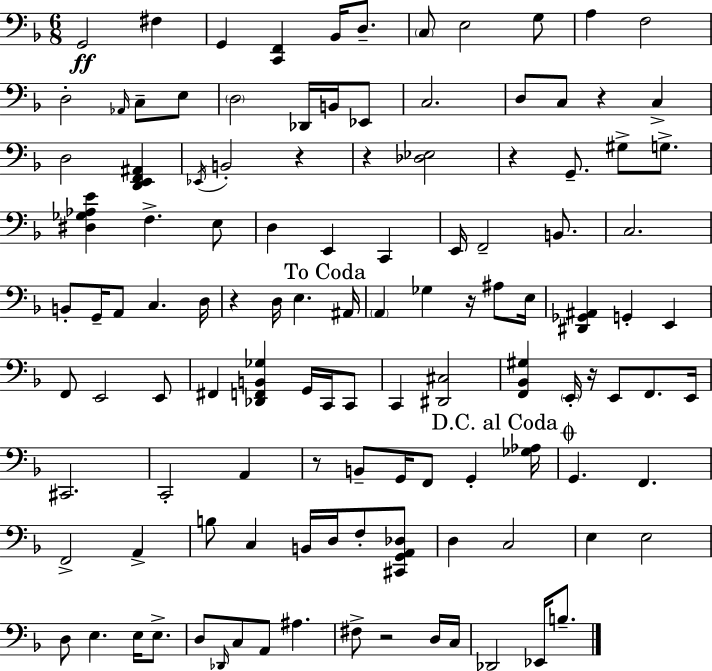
X:1
T:
M:6/8
L:1/8
K:Dm clef=bass
!ff!G,,4 ^F,2 | G,,2 [C,,F,,]2 B,,/2 !tenuto!D,3/2 | C, E,4 G, | A,2 F,4 |
.D,4 {_A,,/2} !tenuto!C, E, | D,4 _D,,/2 =B,,/2 _E,, | C,6 | D, C, z2 !accent!C,2 |
D,4 [D,,E,,F,,^A,,]2 | {/_E,,/2} .=B,,4 z2 | z2 [_D,_E,]4 | z2 !tenuto!G,,3/2 !accent!^G, !accent!=G,3/2 |
[^D,_G,_A,E]2 !accent!F,3 E, | D,2 E,,2 C,,2 | E,,/2 !tenuto!F,,4 =B,,3/2 | C,6 |
.=B,, !tenuto!G,,/2 A,, C,3 D,/2 | z2 D,/2 E,3 ^A,,/2 "^To Coda"| A,,2 _G,2 z/2 ^A, E,/2 | [^D,,_G,,^A,,]2 .=G,,2 E,,2 |
F,, E,,4 E,, | ^F,,2 [_D,,=F,,=B,,_G,]2 =G,,/2 C,,/2 C,, | C,,2 [^D,,^C,]4 | [F,,B,,^G,]2 .E,,/2 z/2 E,, F,,3/2 E,,/2 |
^C,,6 | .C,,4 A,,2 | z !tenuto!=B,, G,,/2 F,, .G,,2 [_G,_A,]/2 "^D.C. al Coda"| !coda!G,,3 F,,3 |
!accent!F,,4 !accent!A,,2 | =B, C,2 =B,,/2 D,/2 .F, [^C,,G,,A,,_D,] | D,2 C,4 | E,2 E,4 |
D, E,3 E,/2 !accent!E,3/2 | D, {_D,,/2} C, A,, ^A,3 | !accent!^F, z4 D,/2 C,/2 | _D,,4 _E,,/2 !tenuto!=B,3/2 |]